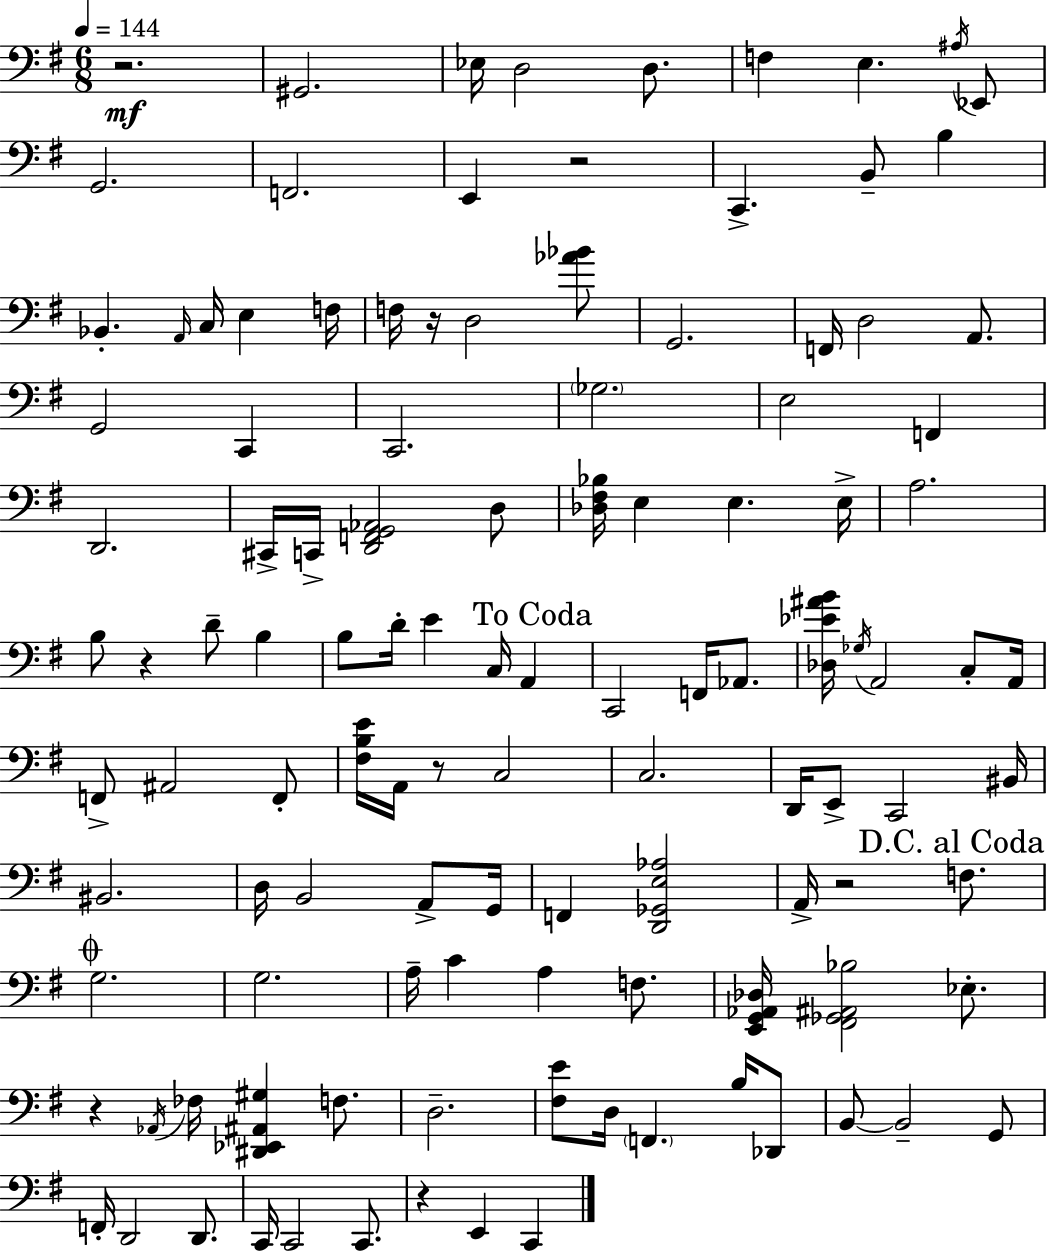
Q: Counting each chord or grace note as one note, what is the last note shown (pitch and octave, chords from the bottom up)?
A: C2